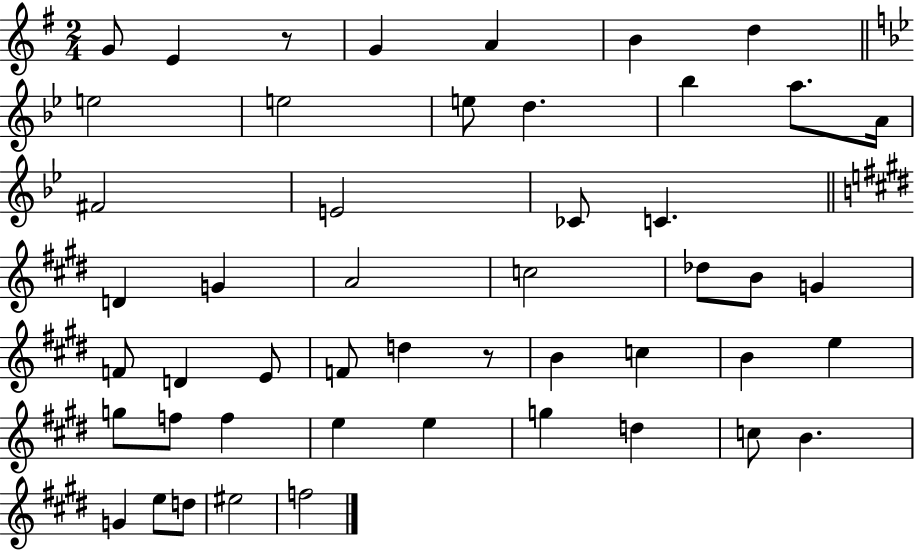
G4/e E4/q R/e G4/q A4/q B4/q D5/q E5/h E5/h E5/e D5/q. Bb5/q A5/e. A4/s F#4/h E4/h Cb4/e C4/q. D4/q G4/q A4/h C5/h Db5/e B4/e G4/q F4/e D4/q E4/e F4/e D5/q R/e B4/q C5/q B4/q E5/q G5/e F5/e F5/q E5/q E5/q G5/q D5/q C5/e B4/q. G4/q E5/e D5/e E#5/h F5/h